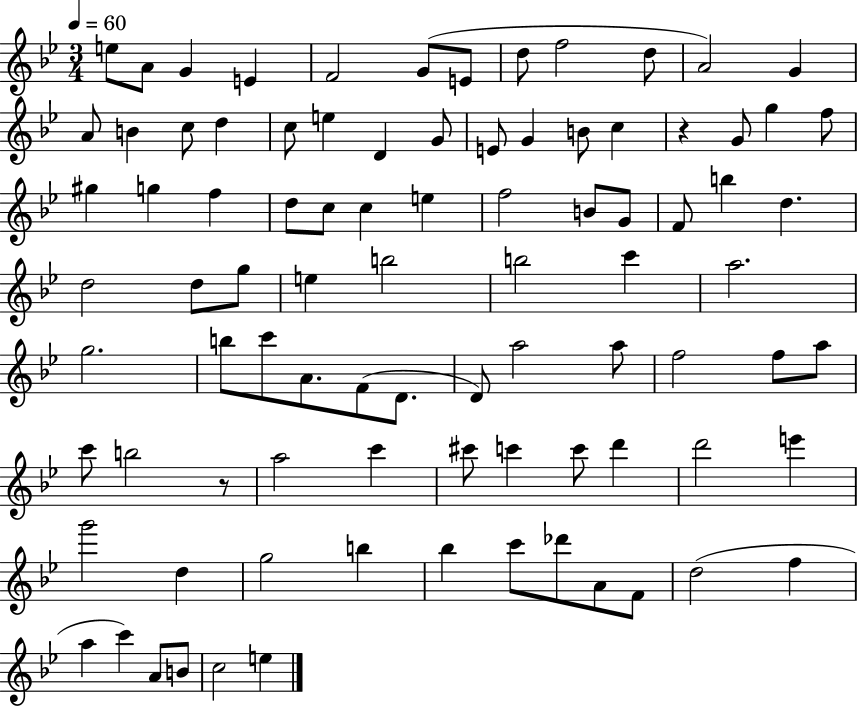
E5/e A4/e G4/q E4/q F4/h G4/e E4/e D5/e F5/h D5/e A4/h G4/q A4/e B4/q C5/e D5/q C5/e E5/q D4/q G4/e E4/e G4/q B4/e C5/q R/q G4/e G5/q F5/e G#5/q G5/q F5/q D5/e C5/e C5/q E5/q F5/h B4/e G4/e F4/e B5/q D5/q. D5/h D5/e G5/e E5/q B5/h B5/h C6/q A5/h. G5/h. B5/e C6/e A4/e. F4/e D4/e. D4/e A5/h A5/e F5/h F5/e A5/e C6/e B5/h R/e A5/h C6/q C#6/e C6/q C6/e D6/q D6/h E6/q G6/h D5/q G5/h B5/q Bb5/q C6/e Db6/e A4/e F4/e D5/h F5/q A5/q C6/q A4/e B4/e C5/h E5/q